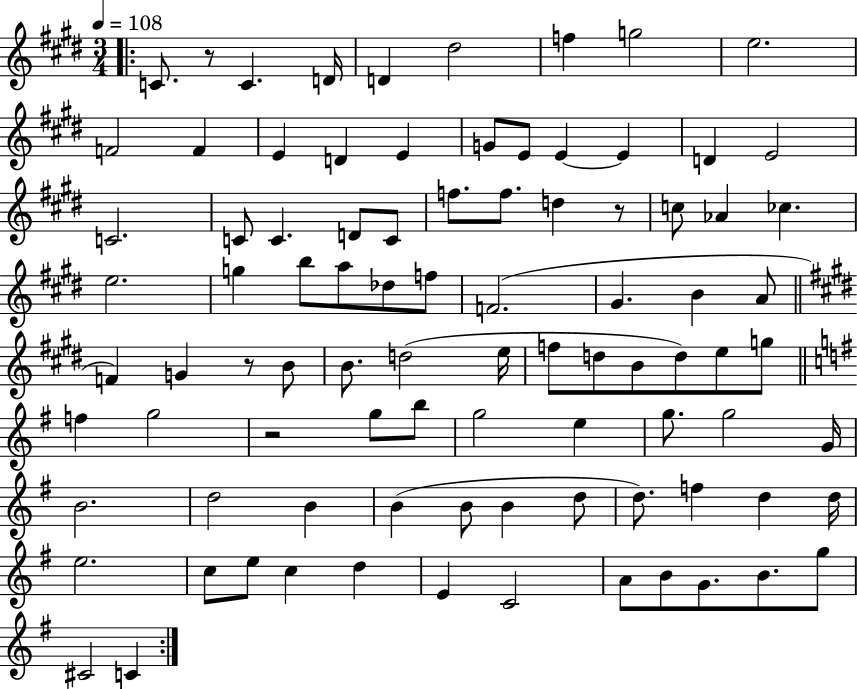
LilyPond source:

{
  \clef treble
  \numericTimeSignature
  \time 3/4
  \key e \major
  \tempo 4 = 108
  \repeat volta 2 { \bar ".|:" c'8. r8 c'4. d'16 | d'4 dis''2 | f''4 g''2 | e''2. | \break f'2 f'4 | e'4 d'4 e'4 | g'8 e'8 e'4~ e'4 | d'4 e'2 | \break c'2. | c'8 c'4. d'8 c'8 | f''8. f''8. d''4 r8 | c''8 aes'4 ces''4. | \break e''2. | g''4 b''8 a''8 des''8 f''8 | f'2.( | gis'4. b'4 a'8 | \break \bar "||" \break \key e \major f'4) g'4 r8 b'8 | b'8. d''2( e''16 | f''8 d''8 b'8 d''8) e''8 g''8 | \bar "||" \break \key e \minor f''4 g''2 | r2 g''8 b''8 | g''2 e''4 | g''8. g''2 g'16 | \break b'2. | d''2 b'4 | b'4( b'8 b'4 d''8 | d''8.) f''4 d''4 d''16 | \break e''2. | c''8 e''8 c''4 d''4 | e'4 c'2 | a'8 b'8 g'8. b'8. g''8 | \break cis'2 c'4 | }
}